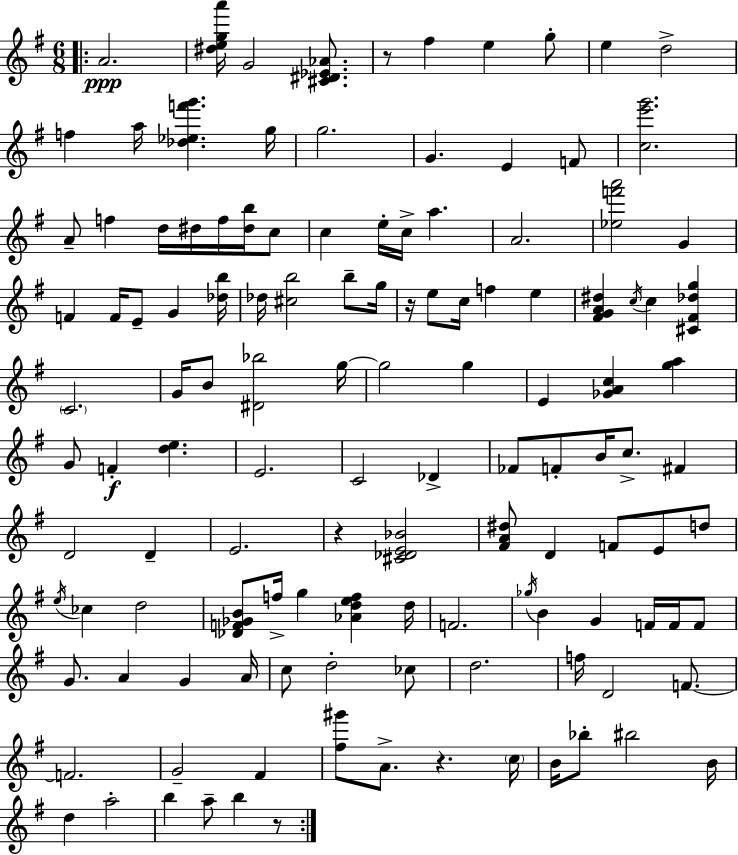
X:1
T:
M:6/8
L:1/8
K:G
|: !ppp!A6 | [^dega']/2 G4 [^C^D_E_A]3/2 | z f2 e2 .g | e2 !accent!d4 |
=f2 a/2 [_d_e=f'g']3 g/2 | g6 | G3 E2 =F | [ce'g']6 |
!tenuto!A =f2 d/2 ^d/2 =f/2 [^db]/2 c | c2 .e/2 !accent!c/2 a3 | A6 | [_e=f'a']4 G2 |
=F2 =F/2 !tenuto!E G2 [_db]/2 | _d/2 [^cb]4 !tenuto!b g/2 | z/2 e c/2 =f2 e2 | [FGA^d]2 {/c/2} c2 [^CF_dg]2 |
C6 | G/2 B [^D_b]4 g/2- | g4 g2 | E2 [_GAc]2 [=ga]2 |
G !f!.=F2 [de]3 | E6 | C4 !accent!_D2 | _F .=F B/2 !accent!c3/2 ^F2 |
D4 !tenuto!D2 | E6 | z2 [^C_DE_B]4 | [FA^d] =D2 =F E =d |
{/e/2} _c2 d4 | [_D=F_GB] !accent!=f/2 =g2 [_A=de=f]2 =d/2 | =F6 | {/_g/2} B2 =G2 =F/2 =F/2 =F |
G3/2 A2 G2 A/2 | c .d4 _c | d6 | =f/2 D4 =F3/2- |
=F6 | !tenuto!G4 F2 | [f^g'] !accent!A3/2 z3 c/2 | B/2 ._b ^b4 =B/2 |
d2 .a4 | b2 !tenuto!a b2 z :|